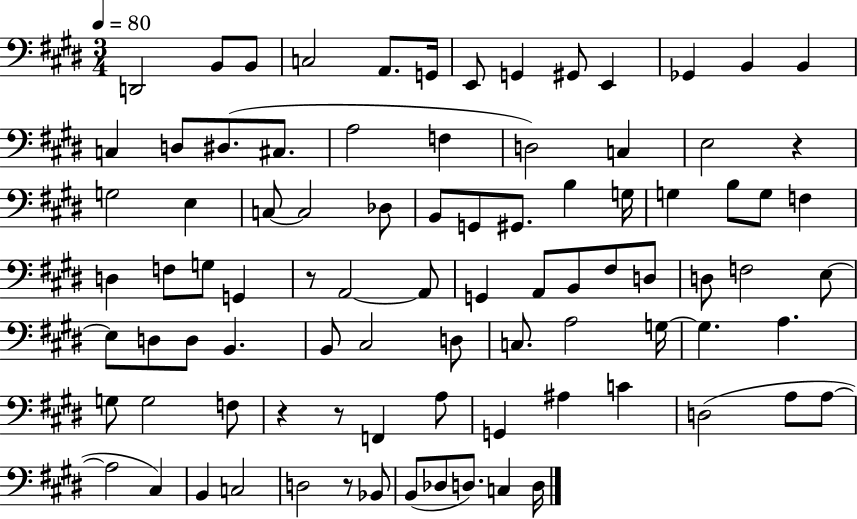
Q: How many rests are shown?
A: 5